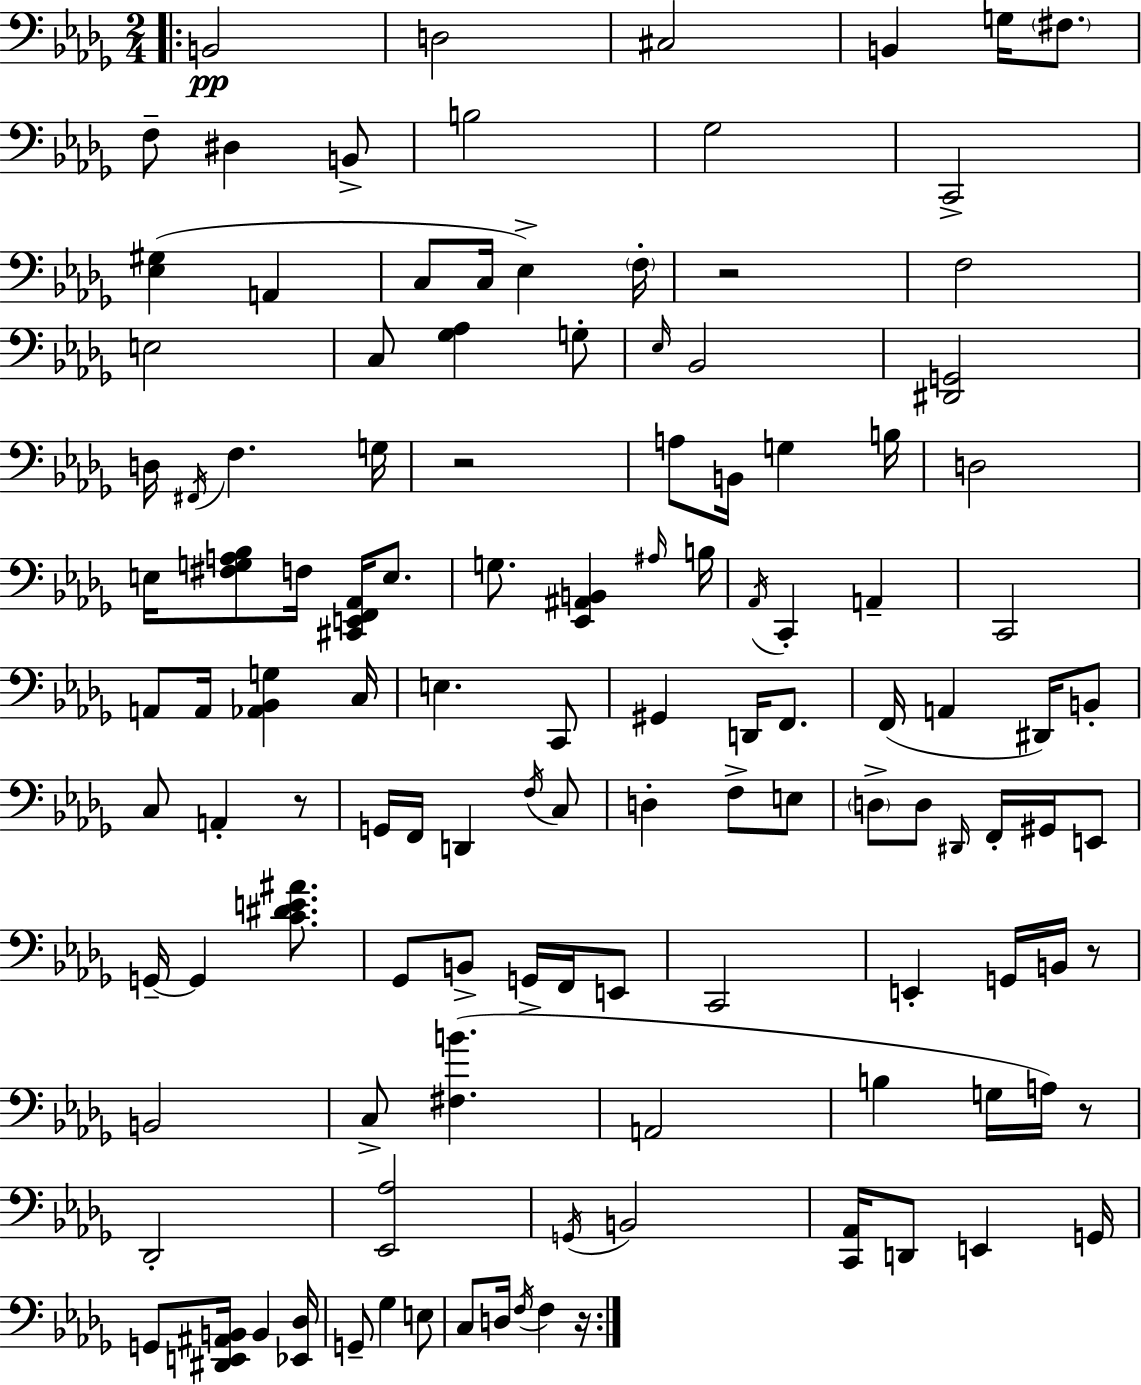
{
  \clef bass
  \numericTimeSignature
  \time 2/4
  \key bes \minor
  \repeat volta 2 { \bar ".|:" b,2\pp | d2 | cis2 | b,4 g16 \parenthesize fis8. | \break f8-- dis4 b,8-> | b2 | ges2 | c,2-> | \break <ees gis>4( a,4 | c8 c16 ees4->) \parenthesize f16-. | r2 | f2 | \break e2 | c8 <ges aes>4 g8-. | \grace { ees16 } bes,2 | <dis, g,>2 | \break d16 \acciaccatura { fis,16 } f4. g16 | r2 | a8 b,16 g4 b16 | d2 | \break e16 <fis g a bes>8 f16 <cis, e, f, aes,>16 e8. | g8. <ees, ais, b,>4 \grace { ais16 } b16 | \acciaccatura { aes,16 } c,4-. a,4-- | c,2 | \break a,8 a,16 <aes, bes, g>4 c16 | e4. c,8 | gis,4 d,16 f,8. | f,16( a,4 dis,16) b,8-. | \break c8 a,4-. r8 | g,16 f,16 d,4 \acciaccatura { f16 } c8 | d4-. f8-> e8 | \parenthesize d8-> d8 \grace { dis,16 } f,16-. gis,16 e,8 | \break g,16--~ g,4 <c' dis' e' ais'>8. | ges,8 b,8-> g,16-> f,16 e,8 | c,2 | e,4-. g,16 b,16 r8 | \break b,2 | c8-> <fis b'>4.( | a,2 | b4 g16 a16) r8 | \break des,2-. | <ees, aes>2 | \acciaccatura { g,16 } b,2 | <c, aes,>16 d,8 e,4 g,16 | \break g,8 <dis, e, ais, b,>16 b,4 <ees, des>16 | g,8-- ges4 e8 | c8 d16 \acciaccatura { f16 } f4 r16 | }
}